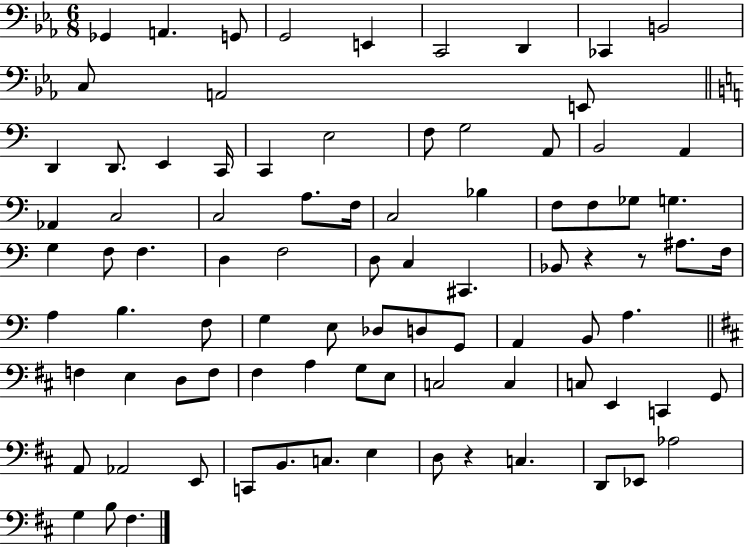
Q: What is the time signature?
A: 6/8